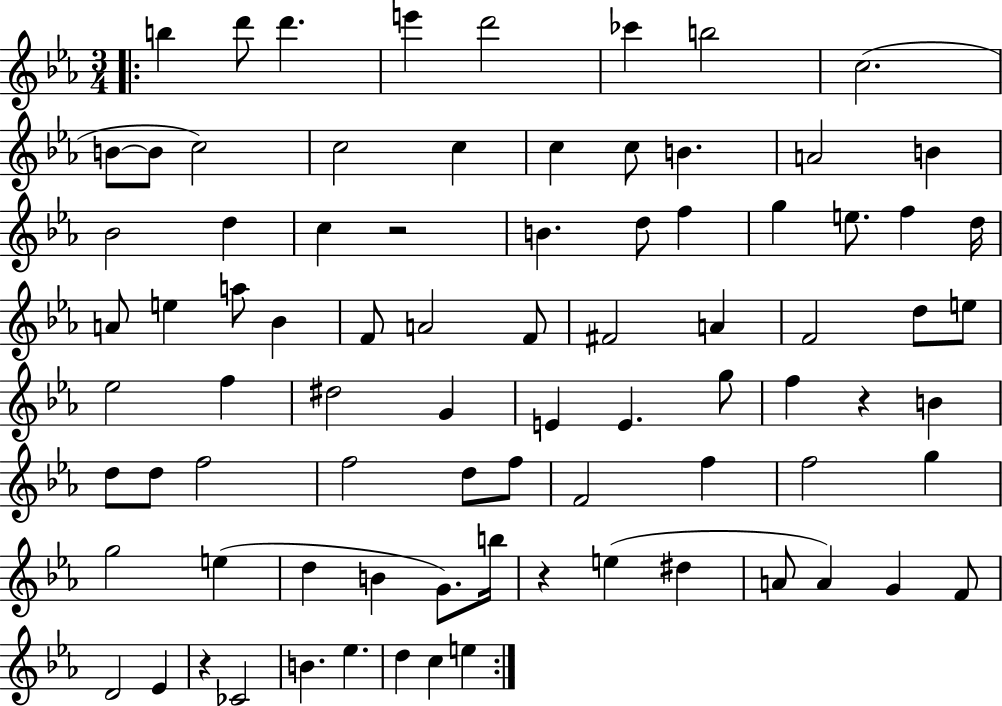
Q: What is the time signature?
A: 3/4